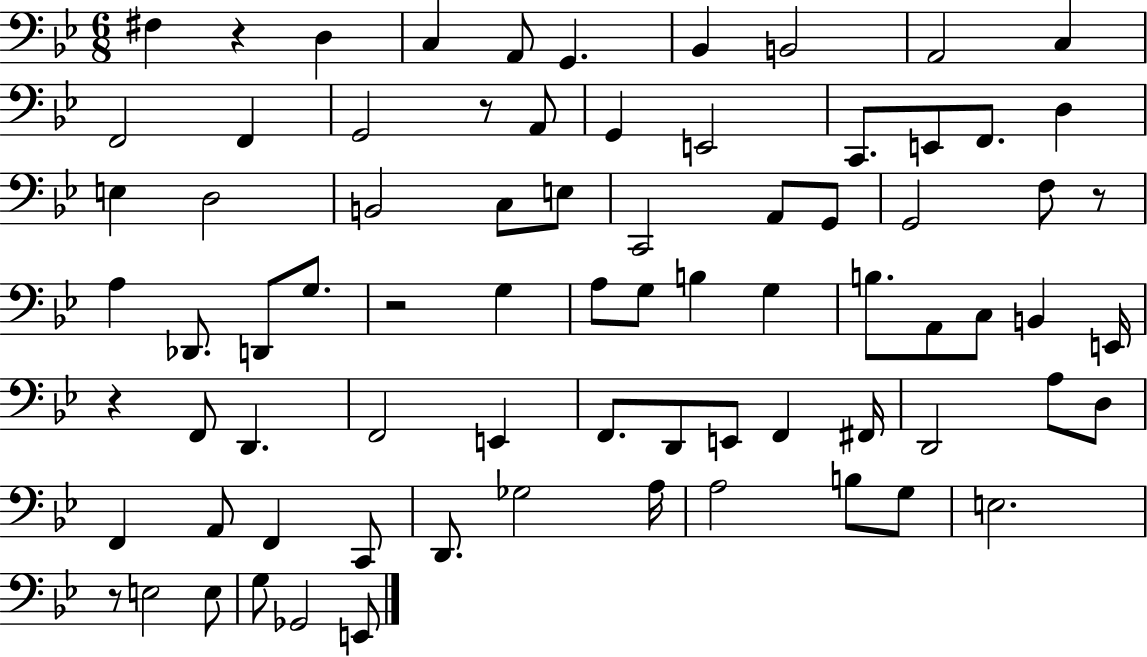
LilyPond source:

{
  \clef bass
  \numericTimeSignature
  \time 6/8
  \key bes \major
  fis4 r4 d4 | c4 a,8 g,4. | bes,4 b,2 | a,2 c4 | \break f,2 f,4 | g,2 r8 a,8 | g,4 e,2 | c,8. e,8 f,8. d4 | \break e4 d2 | b,2 c8 e8 | c,2 a,8 g,8 | g,2 f8 r8 | \break a4 des,8. d,8 g8. | r2 g4 | a8 g8 b4 g4 | b8. a,8 c8 b,4 e,16 | \break r4 f,8 d,4. | f,2 e,4 | f,8. d,8 e,8 f,4 fis,16 | d,2 a8 d8 | \break f,4 a,8 f,4 c,8 | d,8. ges2 a16 | a2 b8 g8 | e2. | \break r8 e2 e8 | g8 ges,2 e,8 | \bar "|."
}